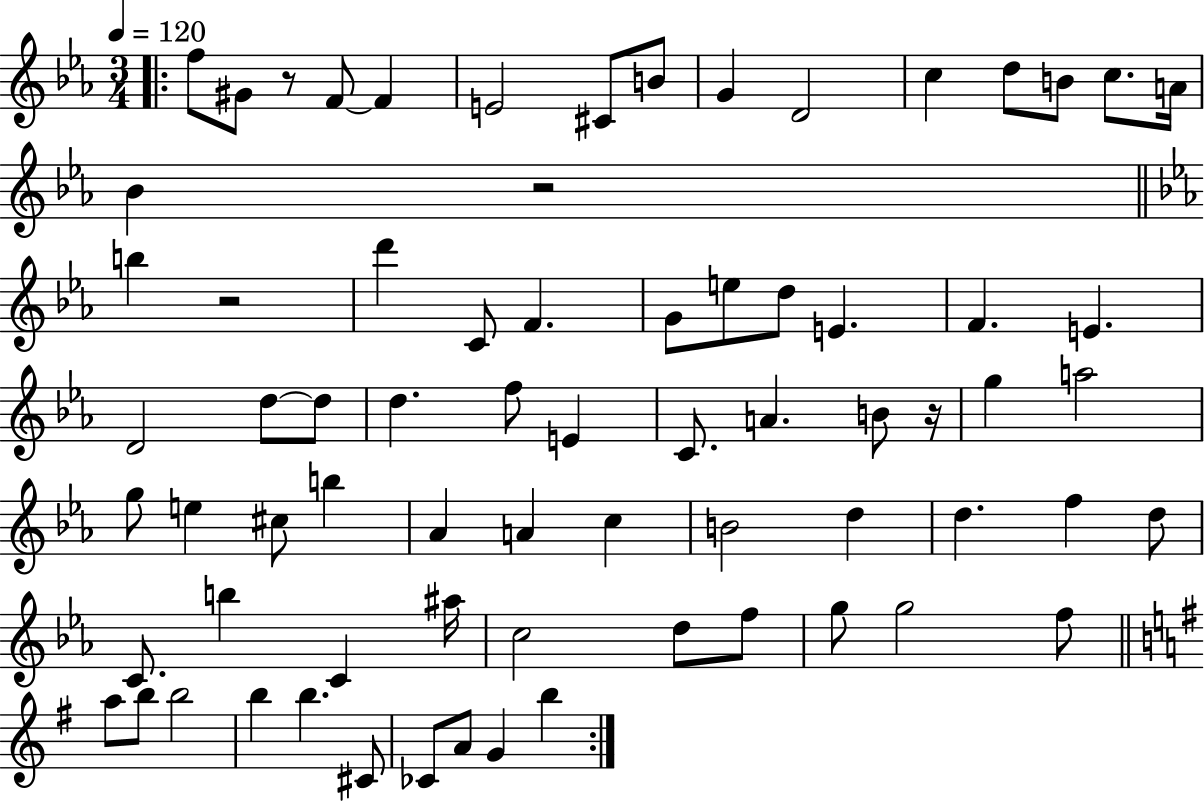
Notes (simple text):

F5/e G#4/e R/e F4/e F4/q E4/h C#4/e B4/e G4/q D4/h C5/q D5/e B4/e C5/e. A4/s Bb4/q R/h B5/q R/h D6/q C4/e F4/q. G4/e E5/e D5/e E4/q. F4/q. E4/q. D4/h D5/e D5/e D5/q. F5/e E4/q C4/e. A4/q. B4/e R/s G5/q A5/h G5/e E5/q C#5/e B5/q Ab4/q A4/q C5/q B4/h D5/q D5/q. F5/q D5/e C4/e. B5/q C4/q A#5/s C5/h D5/e F5/e G5/e G5/h F5/e A5/e B5/e B5/h B5/q B5/q. C#4/e Cb4/e A4/e G4/q B5/q